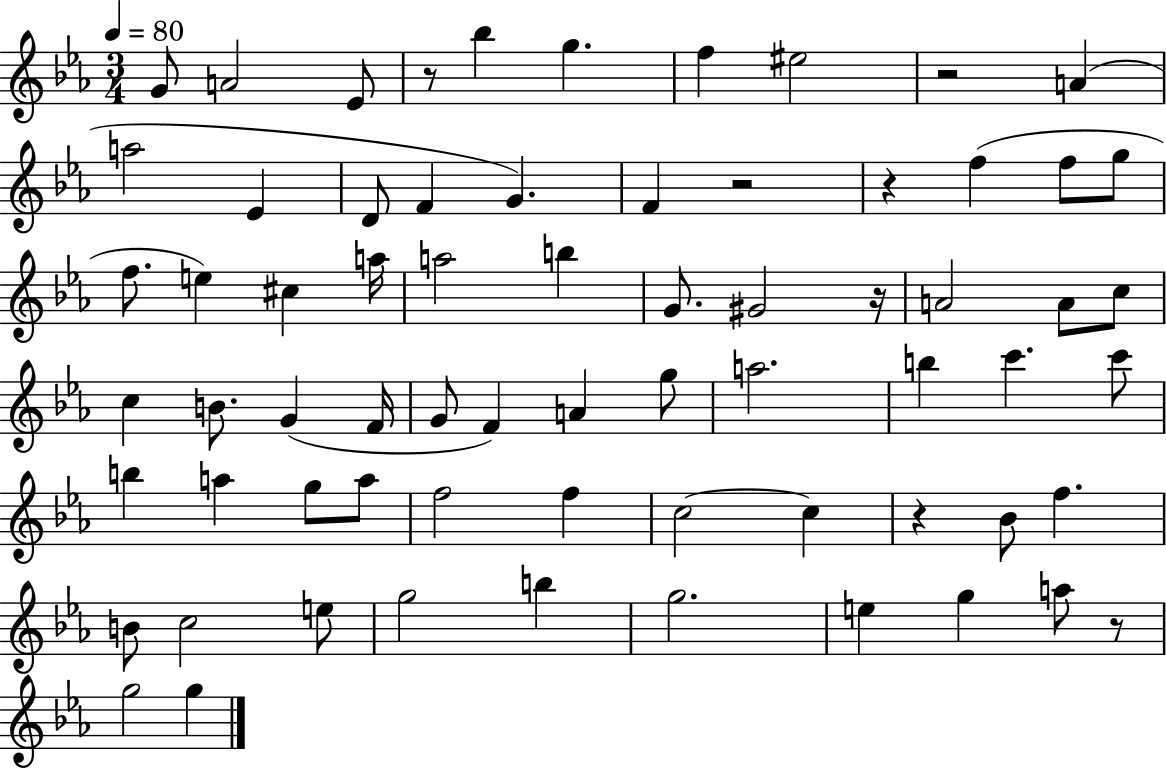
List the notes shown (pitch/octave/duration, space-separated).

G4/e A4/h Eb4/e R/e Bb5/q G5/q. F5/q E#5/h R/h A4/q A5/h Eb4/q D4/e F4/q G4/q. F4/q R/h R/q F5/q F5/e G5/e F5/e. E5/q C#5/q A5/s A5/h B5/q G4/e. G#4/h R/s A4/h A4/e C5/e C5/q B4/e. G4/q F4/s G4/e F4/q A4/q G5/e A5/h. B5/q C6/q. C6/e B5/q A5/q G5/e A5/e F5/h F5/q C5/h C5/q R/q Bb4/e F5/q. B4/e C5/h E5/e G5/h B5/q G5/h. E5/q G5/q A5/e R/e G5/h G5/q